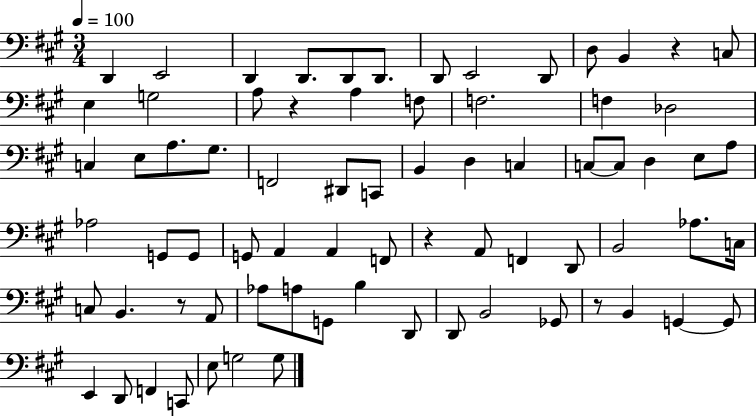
D2/q E2/h D2/q D2/e. D2/e D2/e. D2/e E2/h D2/e D3/e B2/q R/q C3/e E3/q G3/h A3/e R/q A3/q F3/e F3/h. F3/q Db3/h C3/q E3/e A3/e. G#3/e. F2/h D#2/e C2/e B2/q D3/q C3/q C3/e C3/e D3/q E3/e A3/e Ab3/h G2/e G2/e G2/e A2/q A2/q F2/e R/q A2/e F2/q D2/e B2/h Ab3/e. C3/s C3/e B2/q. R/e A2/e Ab3/e A3/e G2/e B3/q D2/e D2/e B2/h Gb2/e R/e B2/q G2/q G2/e E2/q D2/e F2/q C2/e E3/e G3/h G3/e